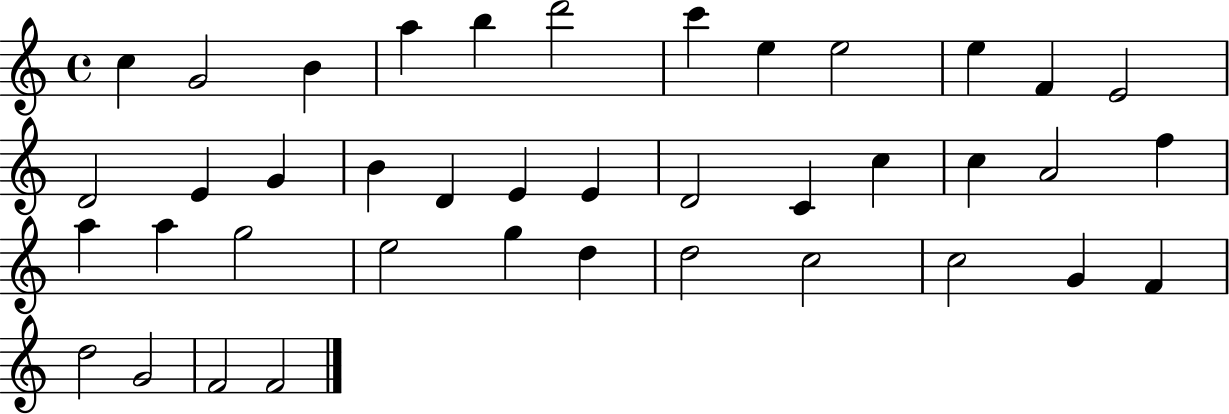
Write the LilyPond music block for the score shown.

{
  \clef treble
  \time 4/4
  \defaultTimeSignature
  \key c \major
  c''4 g'2 b'4 | a''4 b''4 d'''2 | c'''4 e''4 e''2 | e''4 f'4 e'2 | \break d'2 e'4 g'4 | b'4 d'4 e'4 e'4 | d'2 c'4 c''4 | c''4 a'2 f''4 | \break a''4 a''4 g''2 | e''2 g''4 d''4 | d''2 c''2 | c''2 g'4 f'4 | \break d''2 g'2 | f'2 f'2 | \bar "|."
}